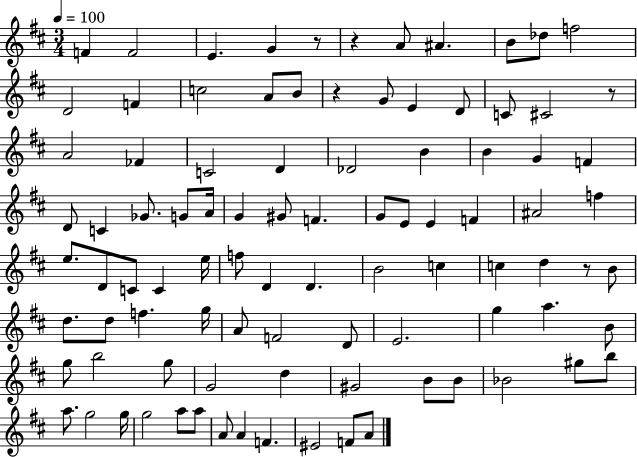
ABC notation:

X:1
T:
M:3/4
L:1/8
Q:1/4=100
K:D
=F2 =F4 | E3 G2 z | z2 A ^A3 | B _d =f4 |
D4 =F2 | =c4 A B | z2 G E2 D | =C ^C4 z |
A4 _F2 | =C4 D2 | _D4 B2 | B2 G2 =F2 |
D =C2 _G3/2 =G A/2 | G2 ^G =F3 | G E E2 =F2 | ^A4 =f2 |
e3/2 D =C =C2 e/2 | =f D2 D3 | B4 =c2 | =c2 d2 z B |
d3/2 d =f3 g/2 | A =F4 D | E6 | g2 a3 B |
g b4 g | G4 d2 | ^G4 B B | _B4 ^g =b |
a3/2 g4 g/2 | g4 a a | A A2 =F3 | ^E4 =F A |]